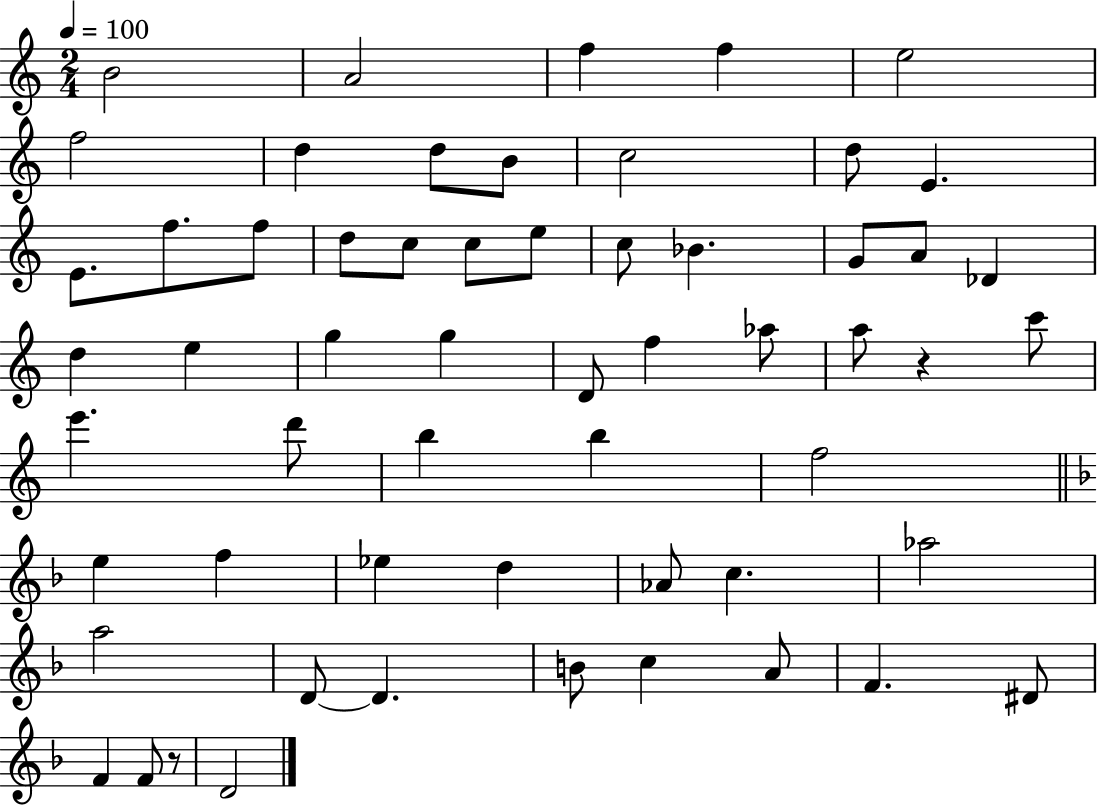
B4/h A4/h F5/q F5/q E5/h F5/h D5/q D5/e B4/e C5/h D5/e E4/q. E4/e. F5/e. F5/e D5/e C5/e C5/e E5/e C5/e Bb4/q. G4/e A4/e Db4/q D5/q E5/q G5/q G5/q D4/e F5/q Ab5/e A5/e R/q C6/e E6/q. D6/e B5/q B5/q F5/h E5/q F5/q Eb5/q D5/q Ab4/e C5/q. Ab5/h A5/h D4/e D4/q. B4/e C5/q A4/e F4/q. D#4/e F4/q F4/e R/e D4/h